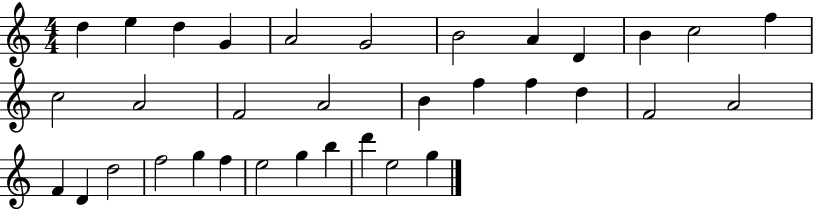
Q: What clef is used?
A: treble